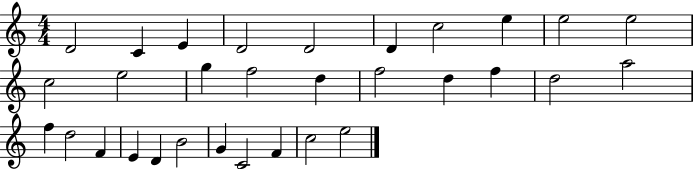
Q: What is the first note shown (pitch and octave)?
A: D4